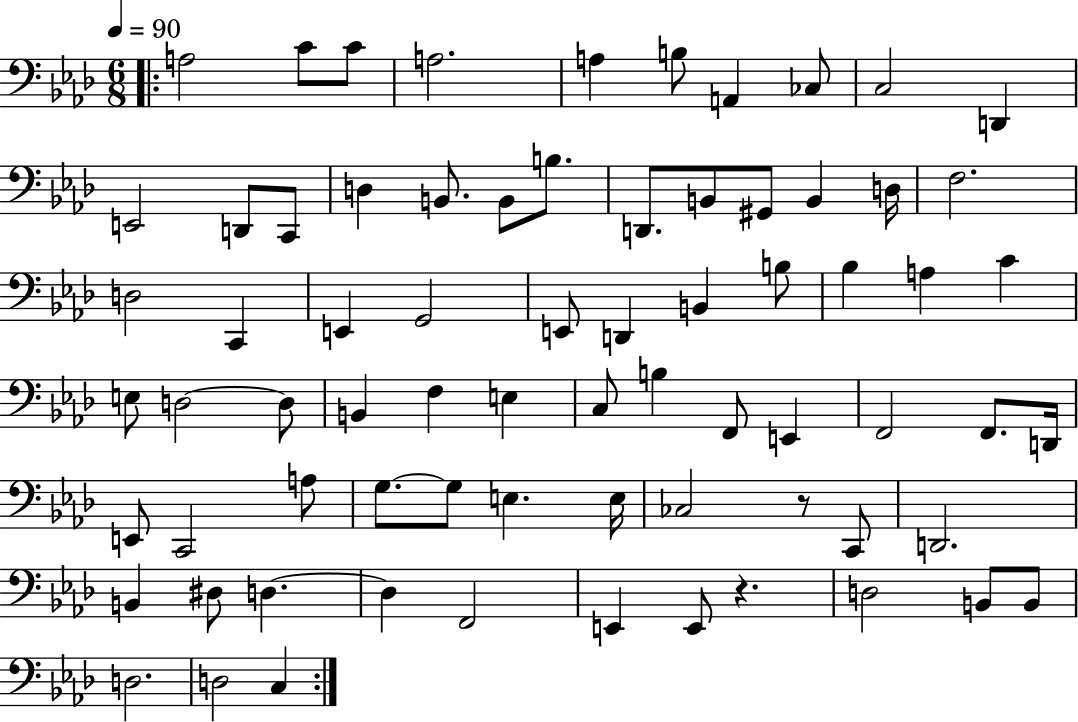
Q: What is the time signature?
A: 6/8